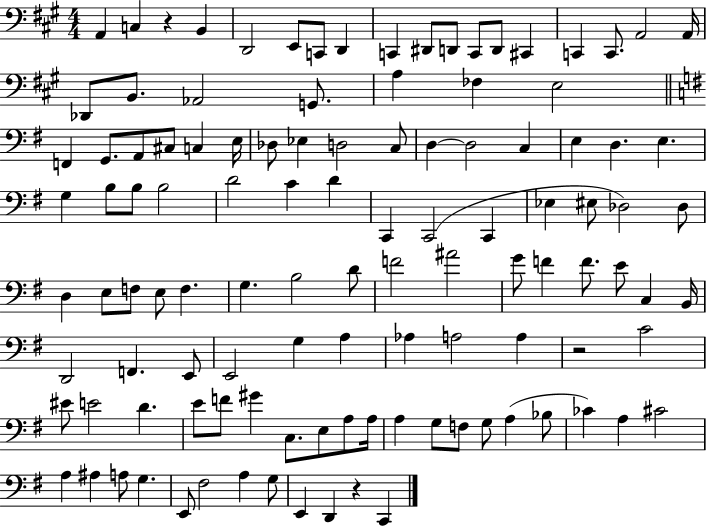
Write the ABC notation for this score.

X:1
T:
M:4/4
L:1/8
K:A clef=bass
A,,2 =C,2 z2 B,,2 | D,,4 E,, =C,, D,,2 | =C,,2 ^D,, =D,, =C,, =D,, ^C,,2 | =C,,2 =C,,3/2 A,,4 A,,/2 |
_D,, B,,3/2 _A,,4 =G,,3/2 | A,2 _F,2 E,4 ||
K:Em clef=bass
=F,,2 G,,3/2 A,, ^C, =C,2 E,/2 | _D, _E,2 =D,4 C, | D,2- D,4 C,2 | E,2 D,3 E,3 |
G,2 B, B, B,4 | D4 C2 D2 | C,,2 (C,,4 C,,2 | _E,2 ^E, _D,4) _D, |
D,2 E, =F, E, =F,3 | G,3 B,4 D | =F4 ^A4 | G =F2 =F3/2 E C,2 B,,/2 |
D,,4 =F,,3 E,, | E,,4 G,2 A,2 | _A,2 =A,4 =A,2 | z4 C4 |
^E =E4 D3 | E =F ^G2 C,3/2 E, A, A,/2 | A,2 G, =F, G, (A,2 _B, | _C2) A,2 ^C4 |
A,2 ^A,2 =A, G,3 | E,, F,4 A,2 G, | E,,2 D,,2 z2 C,,2 |]